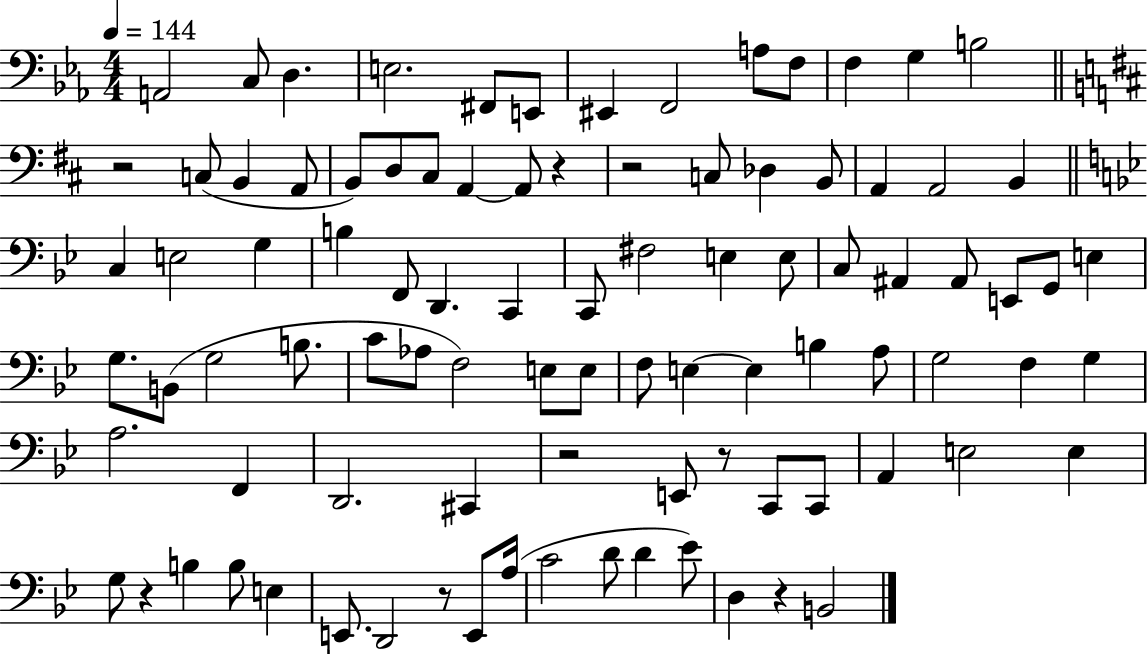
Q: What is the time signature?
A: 4/4